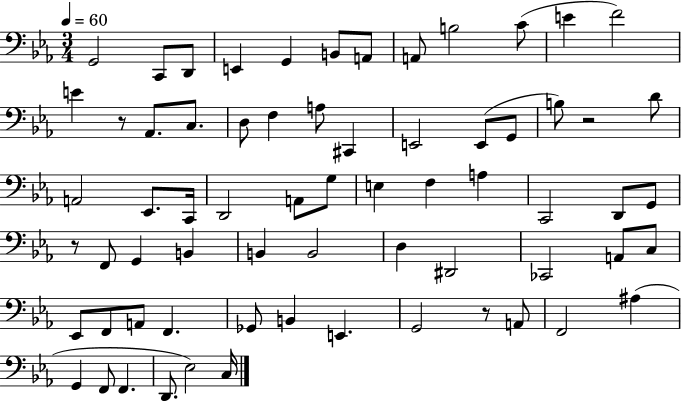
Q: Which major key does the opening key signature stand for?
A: Eb major